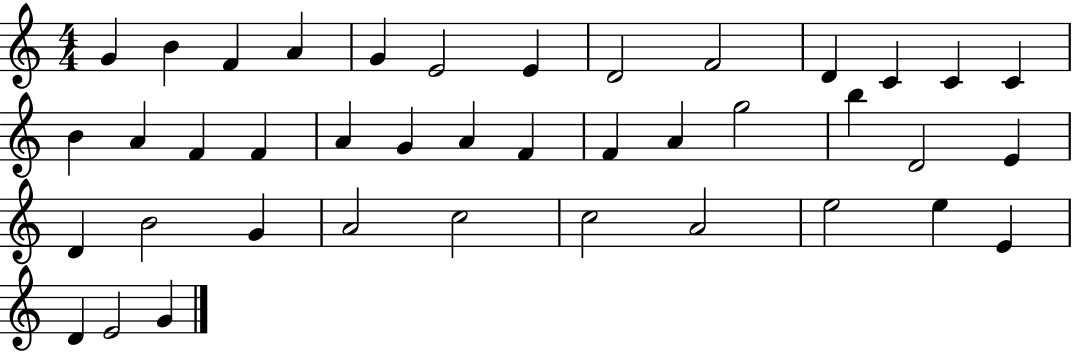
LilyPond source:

{
  \clef treble
  \numericTimeSignature
  \time 4/4
  \key c \major
  g'4 b'4 f'4 a'4 | g'4 e'2 e'4 | d'2 f'2 | d'4 c'4 c'4 c'4 | \break b'4 a'4 f'4 f'4 | a'4 g'4 a'4 f'4 | f'4 a'4 g''2 | b''4 d'2 e'4 | \break d'4 b'2 g'4 | a'2 c''2 | c''2 a'2 | e''2 e''4 e'4 | \break d'4 e'2 g'4 | \bar "|."
}